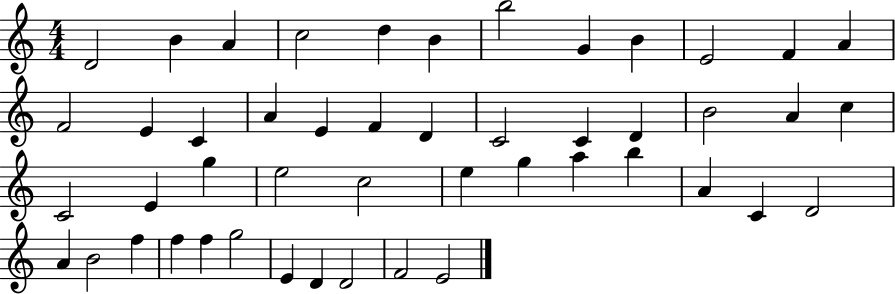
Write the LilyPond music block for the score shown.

{
  \clef treble
  \numericTimeSignature
  \time 4/4
  \key c \major
  d'2 b'4 a'4 | c''2 d''4 b'4 | b''2 g'4 b'4 | e'2 f'4 a'4 | \break f'2 e'4 c'4 | a'4 e'4 f'4 d'4 | c'2 c'4 d'4 | b'2 a'4 c''4 | \break c'2 e'4 g''4 | e''2 c''2 | e''4 g''4 a''4 b''4 | a'4 c'4 d'2 | \break a'4 b'2 f''4 | f''4 f''4 g''2 | e'4 d'4 d'2 | f'2 e'2 | \break \bar "|."
}